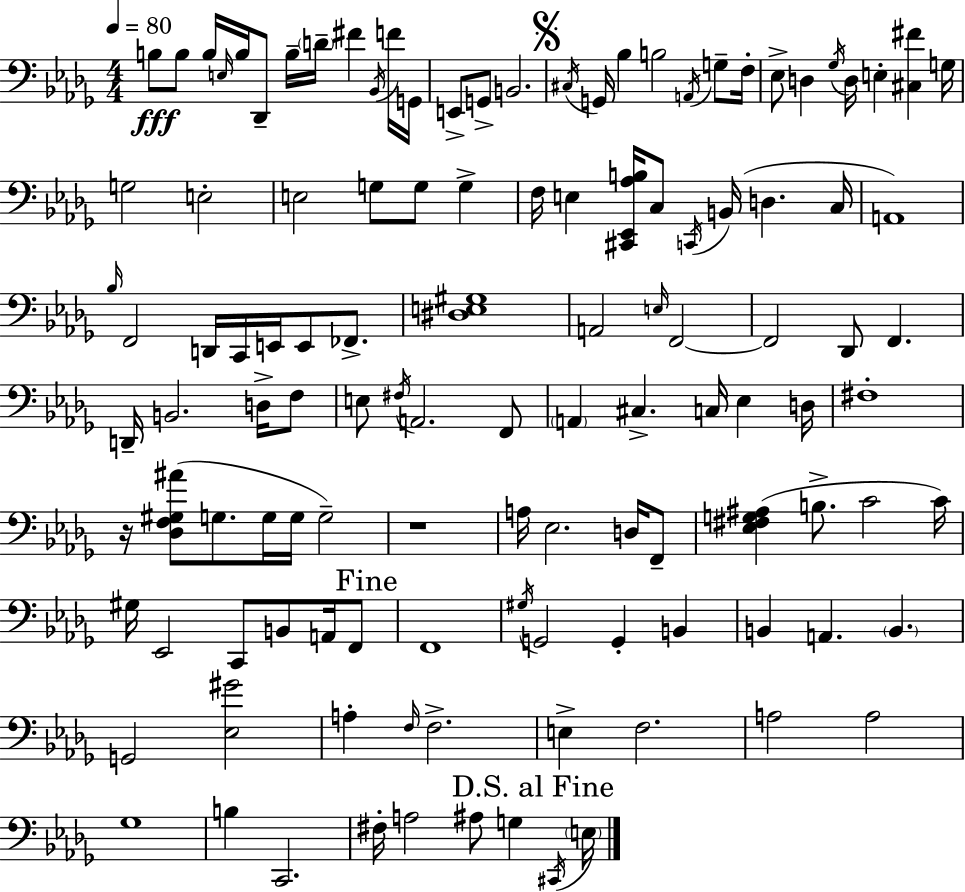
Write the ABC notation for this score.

X:1
T:
M:4/4
L:1/8
Q:1/4=80
K:Bbm clef=bass
!fff!=B, =B, =B,/2 {=E,/2} =B,/2 !tenuto!D,, !tenuto!=B,/2 !tenuto!=D/2 ^F2 {/_B,,/2} =F/2 =G,,/2 | !accent!=E,, !accent!=G,, =B,,6 !segno!| {/^C,/2} =G,,/2 B,2 =B,4 {/=A,,/2} !tenuto!=G, .F,/2 | !accent!E, =D,2 {/G,/2} =D,/2 .=E,2 [^C,^F]2 =G,/2 |
=G,4 .=E,4 | =E,4 =G, =G, !accent!=G,2 | F,/2 =E,2 [^C,,_E,,A,=B,]/2 =C, {/=C,,/2} (=B,,/2 =D,3 =C,/2 | =A,,8) |
{B,/2} F,,4 =D,,/2 C,,/2 =E,,/2 =E,, !accent!_F,,3/2 | [^D,=E,^G,]8 | =A,,4 {=E,/2} F,,4- | F,,4 D,, F,,3 |
!tenuto!=D,,/2 =B,,6 !accent!=D,/2 F, | =E, {/^F,/2} =A,,6 =F,, | =A,,2 !accent!^C,3 =C,/2 E,2 =D,/2 | .^F,8 |
z/2 ([D,F,^G,^A] =G,3/2 =G,/2 =G,/2 !tenuto!=G,4) | z8 | =A,/2 E,6 =D,/2 !tenuto!F,, | ([E,^F,=G,^A,]2 !accent!=B,3/2 C4 C/2) |
^G,/2 E,,4 C,, =B,, =A,,/2 F,, "^Fine"| F,,8 | {/^G,/2} =G,,4 .=G,,2 =B,,2 | =B,,2 =A,,3 =B,,3 |
=G,,4 [E,^G]4 | .=A,2 {F,/2} !accent!F,6 | !accent!=E,2 F,6 | =A,4 =A,4 |
G,8 | =B,2 C,,6 | .^F,/2 =A,4 ^A, =G,2 {/^C,,/2} =E,/2 "^D.S. al Fine"|]